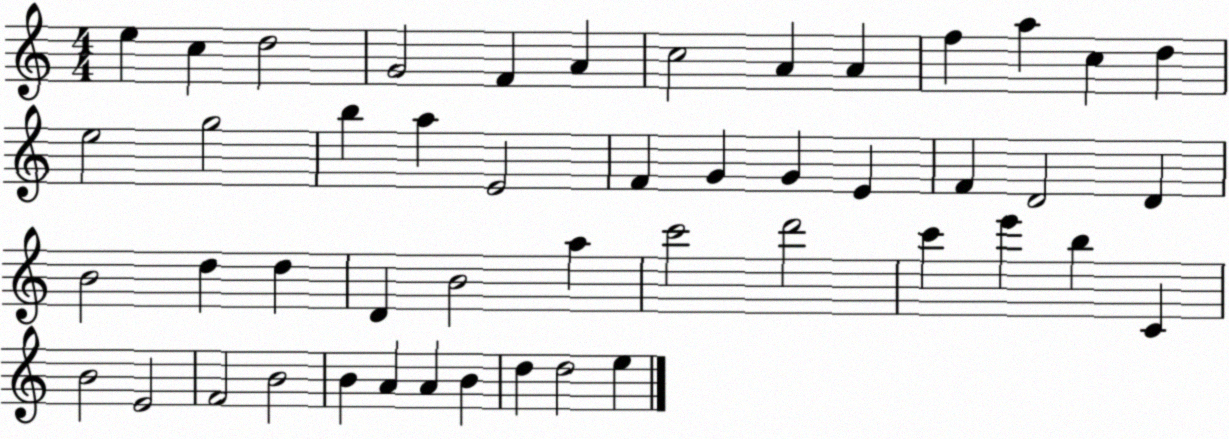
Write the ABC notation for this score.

X:1
T:
M:4/4
L:1/8
K:C
e2 c2 d4 | G4 F2 A2 | c4 A2 A2 | f2 a2 c2 d2 |
e4 g4 | b2 a2 E4 | F2 G2 G2 E2 | F2 D4 D2 |
B4 d2 d2 | D2 B4 a2 | c'4 d'4 | c'2 e'2 b2 C2 |
B4 E4 | F4 B4 | B2 A2 A2 B2 | d2 d4 e2 |]